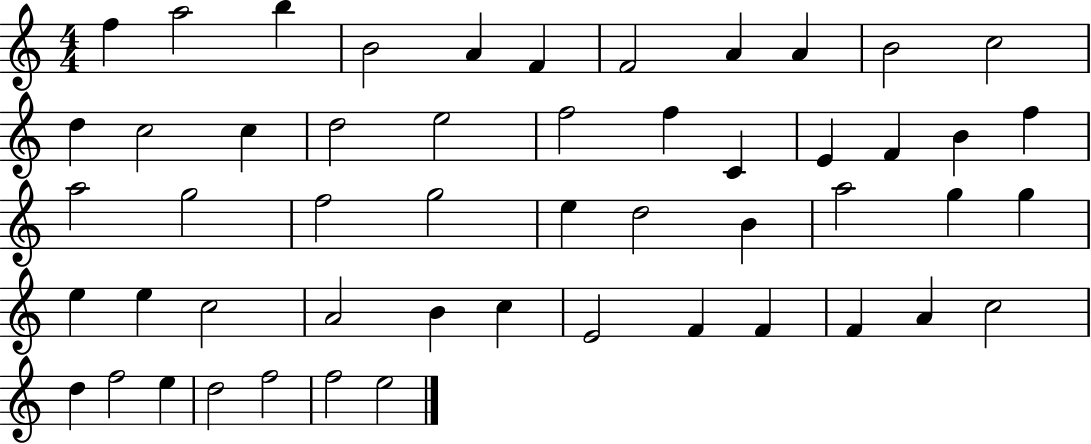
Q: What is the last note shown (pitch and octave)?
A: E5